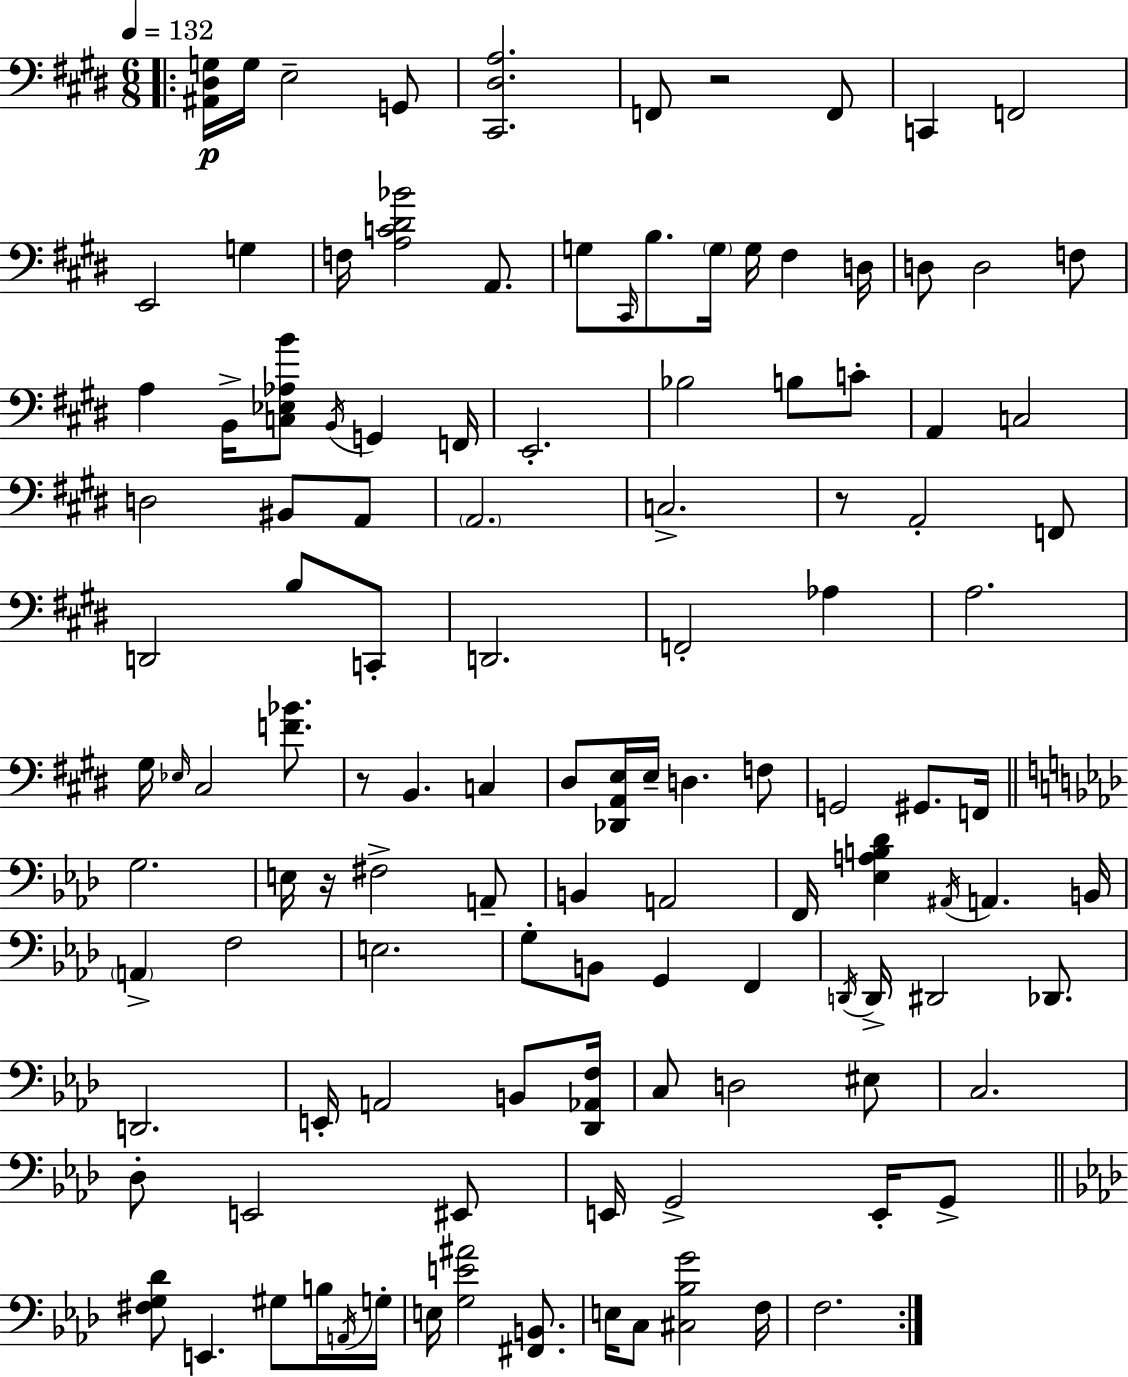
{
  \clef bass
  \numericTimeSignature
  \time 6/8
  \key e \major
  \tempo 4 = 132
  \repeat volta 2 { \bar ".|:" <ais, dis g>16\p g16 e2-- g,8 | <cis, dis a>2. | f,8 r2 f,8 | c,4 f,2 | \break e,2 g4 | f16 <a c' dis' bes'>2 a,8. | g8 \grace { cis,16 } b8. \parenthesize g16 g16 fis4 d16 | d8 d2 f8 | \break a4 b,16-> <c ees aes b'>8 \acciaccatura { b,16 } g,4 f,16 | e,2.-. | bes2 b8 c'8-. | a,4 c2 | \break d2 bis,8 a,8 | \parenthesize a,2. | c2.-> | r8 a,2-. f,8 | \break d,2 b8 c,8-. | d,2. | f,2-. aes4 | a2. | \break gis16 \grace { ees16 } cis2 <f' bes'>8. | r8 b,4. c4 | dis8 <des, a, e>16 e16-- d4. f8 | g,2 gis,8. f,16 | \break \bar "||" \break \key aes \major g2. | e16 r16 fis2-> a,8-- | b,4 a,2 | f,16 <ees a b des'>4 \acciaccatura { ais,16 } a,4. b,16 | \break \parenthesize a,4-> f2 | e2. | g8-. b,8 g,4 f,4 | \acciaccatura { d,16 } d,16-> dis,2 des,8. | \break d,2. | e,16-. a,2 b,8 <des, aes, f>16 | c8 d2 eis8 | c2. | \break des8-. e,2 eis,8 | e,16 g,2-> e,16-. g,8-> | \bar "||" \break \key aes \major <fis g des'>8 e,4. gis8 b16 \acciaccatura { a,16 } g16-. | e16 <g e' ais'>2 <fis, b,>8. | e16 c8 <cis bes g'>2 f16 | f2. | \break }
}